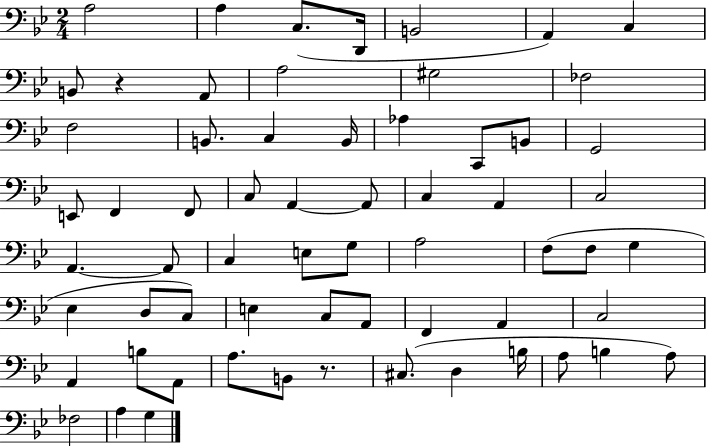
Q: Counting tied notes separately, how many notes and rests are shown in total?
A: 63